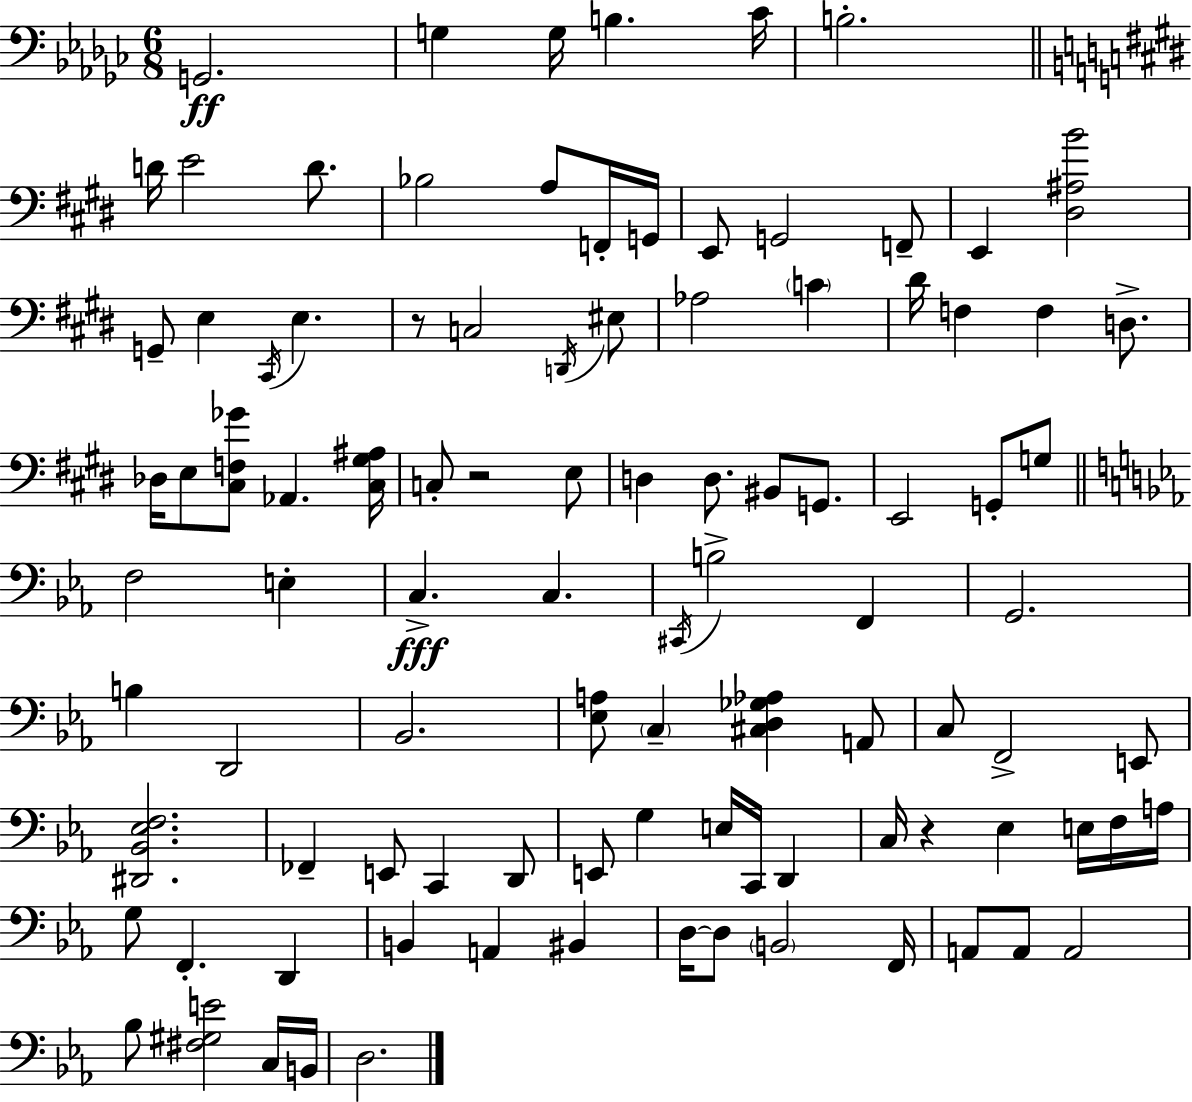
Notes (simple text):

G2/h. G3/q G3/s B3/q. Cb4/s B3/h. D4/s E4/h D4/e. Bb3/h A3/e F2/s G2/s E2/e G2/h F2/e E2/q [D#3,A#3,B4]/h G2/e E3/q {C#2/s} E3/q. R/e C3/h {D2/s} E#3/e Ab3/h C4/q D#4/s F3/q F3/q D3/e. Db3/s E3/e [C#3,F3,Gb4]/e Ab2/q. [C#3,G#3,A#3]/s C3/e R/h E3/e D3/q D3/e. B#2/e G2/e. E2/h G2/e G3/e F3/h E3/q C3/q. C3/q. {C#2/s} B3/h F2/q G2/h. B3/q D2/h Bb2/h. [Eb3,A3]/e C3/q [C#3,D3,Gb3,Ab3]/q A2/e C3/e F2/h E2/e [D#2,Bb2,Eb3,F3]/h. Fb2/q E2/e C2/q D2/e E2/e G3/q E3/s C2/s D2/q C3/s R/q Eb3/q E3/s F3/s A3/s G3/e F2/q. D2/q B2/q A2/q B#2/q D3/s D3/e B2/h F2/s A2/e A2/e A2/h Bb3/e [F#3,G#3,E4]/h C3/s B2/s D3/h.